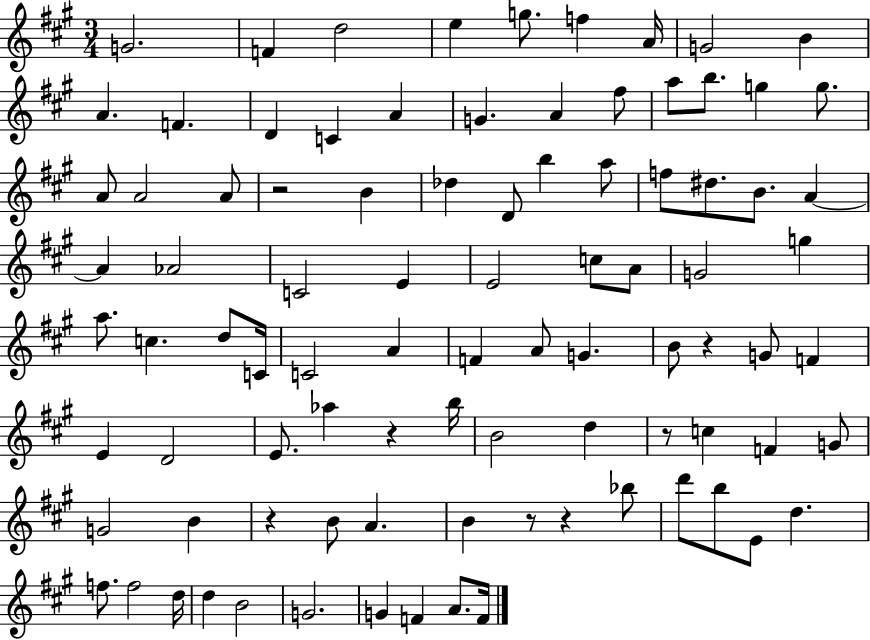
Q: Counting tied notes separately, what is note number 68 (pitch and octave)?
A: A4